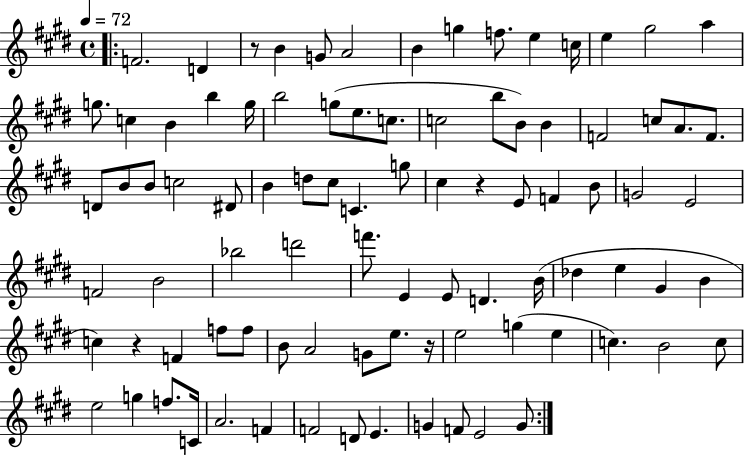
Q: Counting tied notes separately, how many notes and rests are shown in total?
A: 90